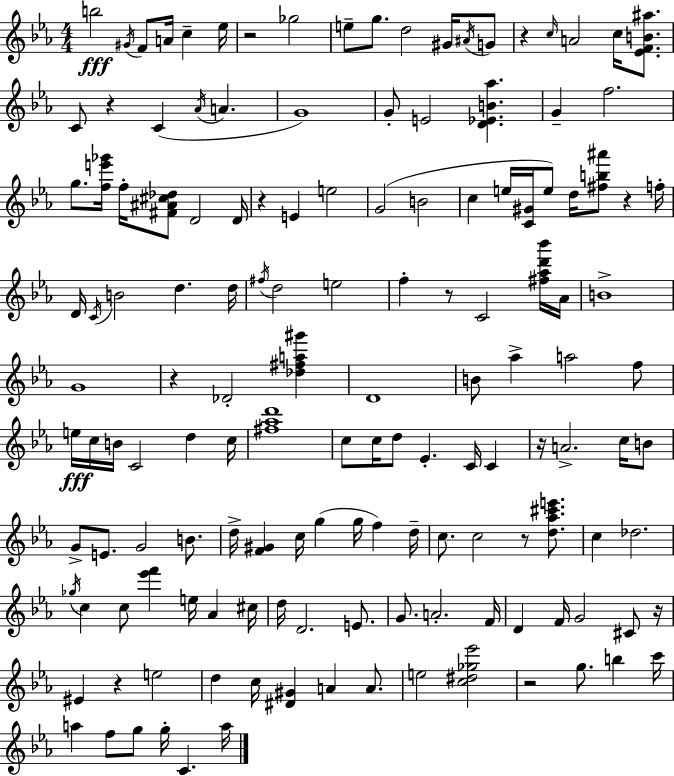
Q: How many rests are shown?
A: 12